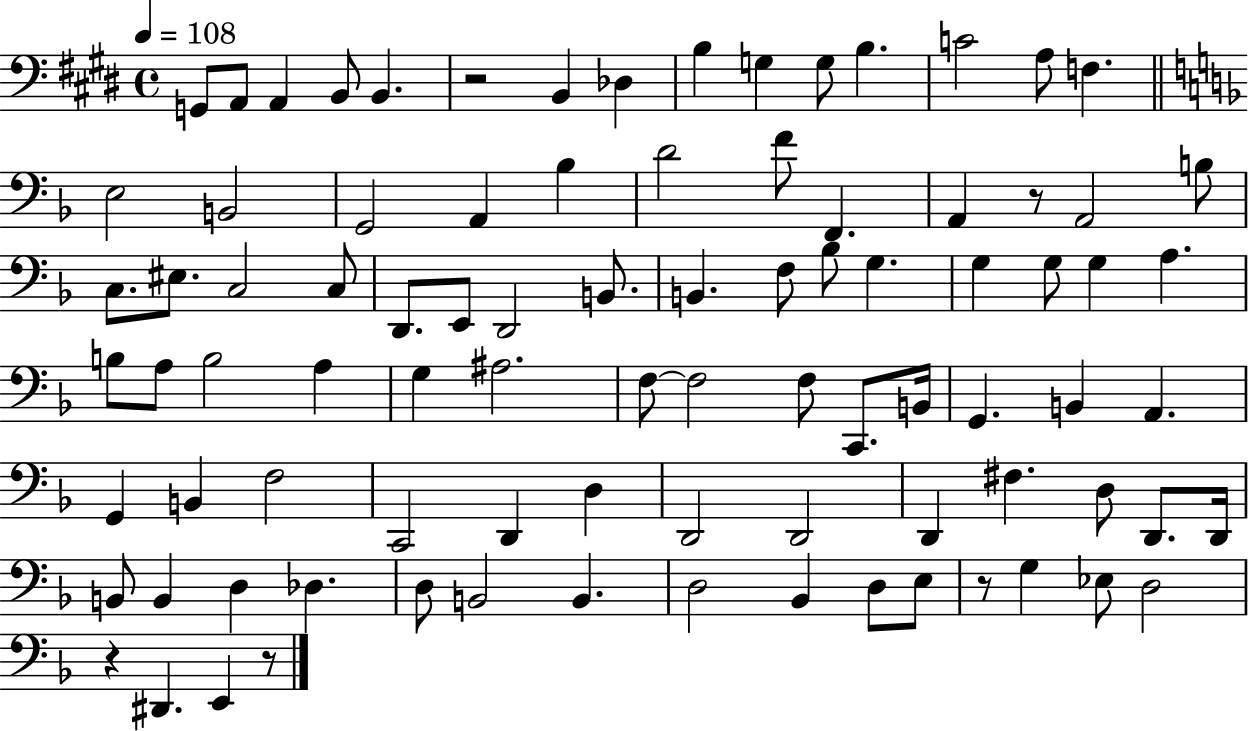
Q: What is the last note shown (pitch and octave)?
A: E2